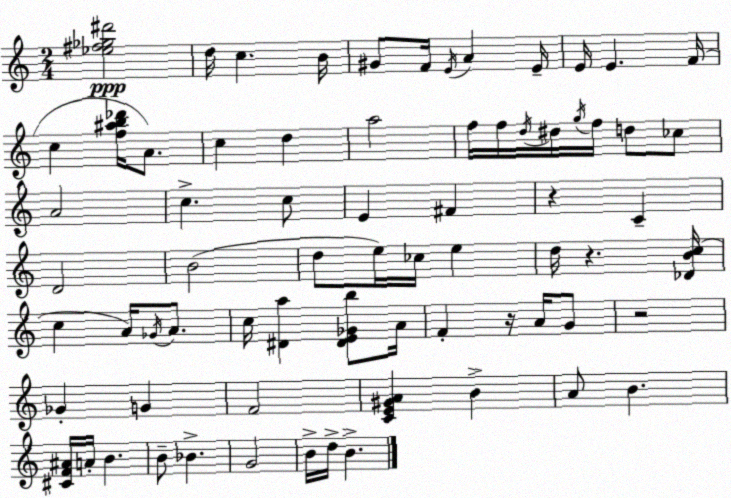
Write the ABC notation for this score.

X:1
T:
M:2/4
L:1/8
K:C
!ppp![_e^f_g^d']4 | d/2 c3 B/2 | ^G F/2 {/E/2} A2 !tenuto!E/2 | E/2 E3 (F/2 |
c2 [f^ab_d']/2 =A3/2) | c2 d2 | a4 | f/2 f/2 {/d/2} ^d/2 {/g/2} f/2 =d _c |
A4 | !accent!c3 c | E2 ^F2 | z2 !tenuto!C2 |
D4 | (B4 | d e/2) _c/2 e2 | d/2 z3 ([_DBc]/2 |
c2 A/2) {/_G/2} A3/2 | c/2 [^Da]2 [^DE_Gb] A/2 | .F2 z/2 A/2 G | z4 |
._G2 =G2 | F4 | [CE^GA]2 !accent!B2 | A B3 |
[^CF^A]/2 .=A/2 B3 | !tenuto!B !accent!_B3 | G4 | !accent!B/2 !accent!d/2 !accent!B3 |]